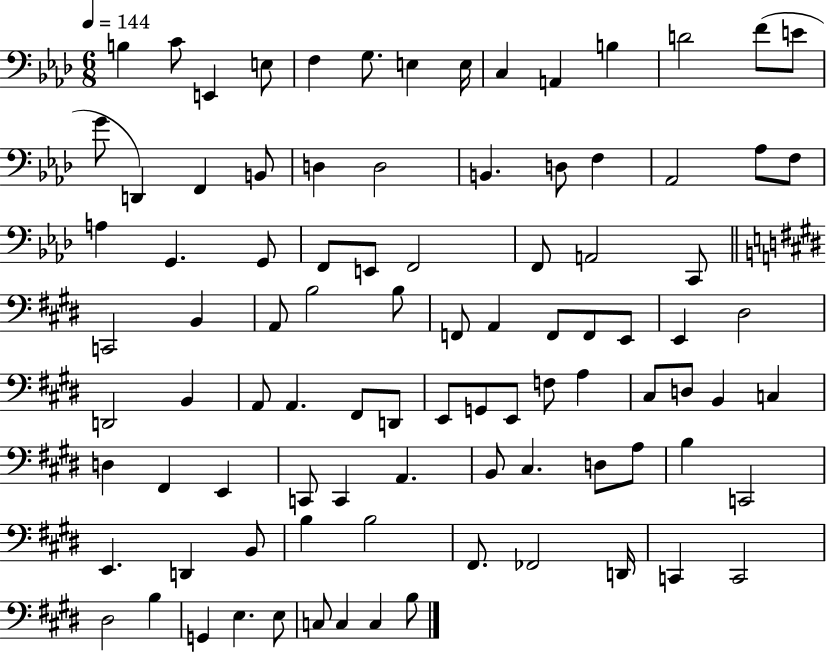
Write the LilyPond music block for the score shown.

{
  \clef bass
  \numericTimeSignature
  \time 6/8
  \key aes \major
  \tempo 4 = 144
  b4 c'8 e,4 e8 | f4 g8. e4 e16 | c4 a,4 b4 | d'2 f'8( e'8 | \break g'8 d,4) f,4 b,8 | d4 d2 | b,4. d8 f4 | aes,2 aes8 f8 | \break a4 g,4. g,8 | f,8 e,8 f,2 | f,8 a,2 c,8 | \bar "||" \break \key e \major c,2 b,4 | a,8 b2 b8 | f,8 a,4 f,8 f,8 e,8 | e,4 dis2 | \break d,2 b,4 | a,8 a,4. fis,8 d,8 | e,8 g,8 e,8 f8 a4 | cis8 d8 b,4 c4 | \break d4 fis,4 e,4 | c,8 c,4 a,4. | b,8 cis4. d8 a8 | b4 c,2 | \break e,4. d,4 b,8 | b4 b2 | fis,8. fes,2 d,16 | c,4 c,2 | \break dis2 b4 | g,4 e4. e8 | c8 c4 c4 b8 | \bar "|."
}